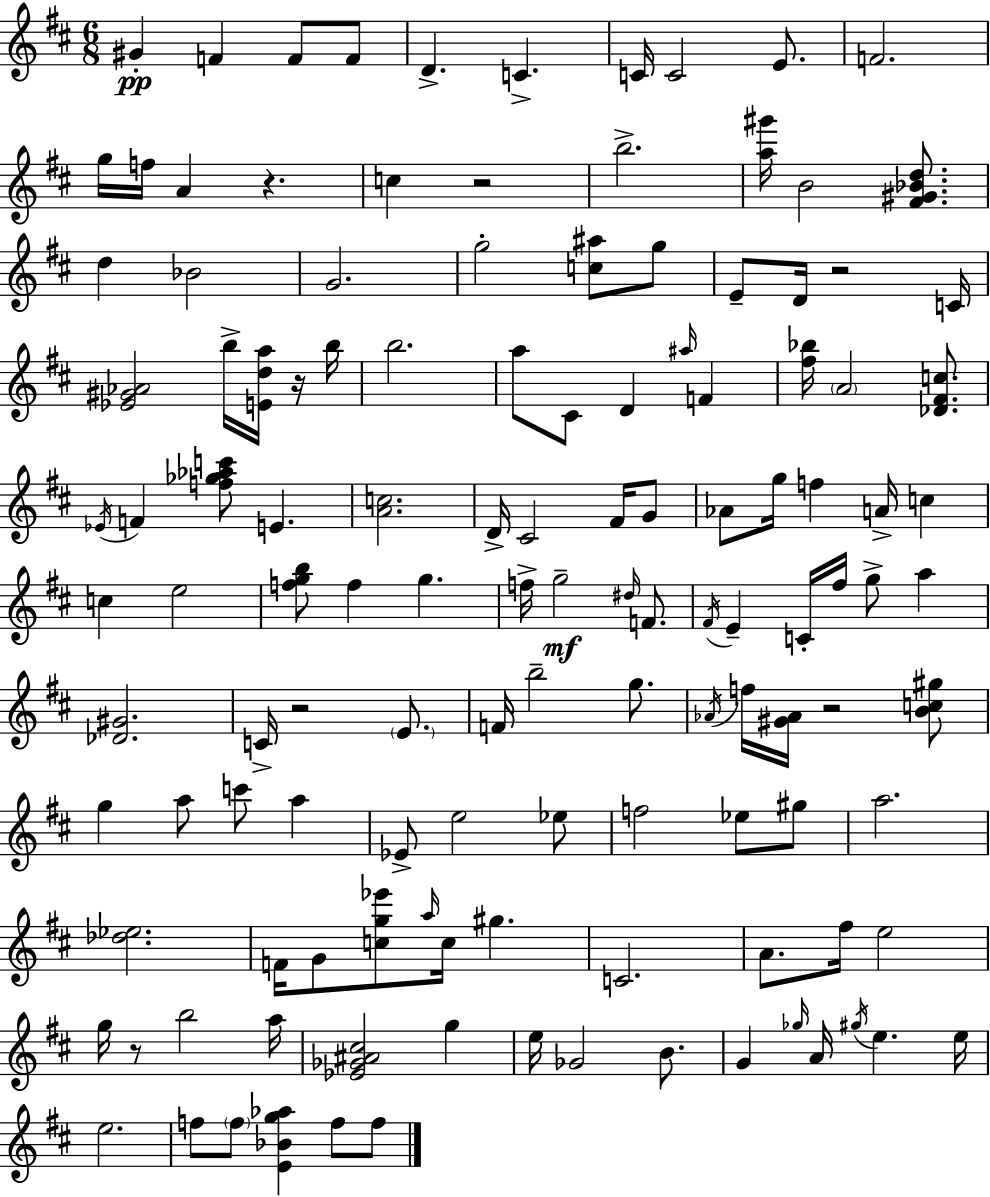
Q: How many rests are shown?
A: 7